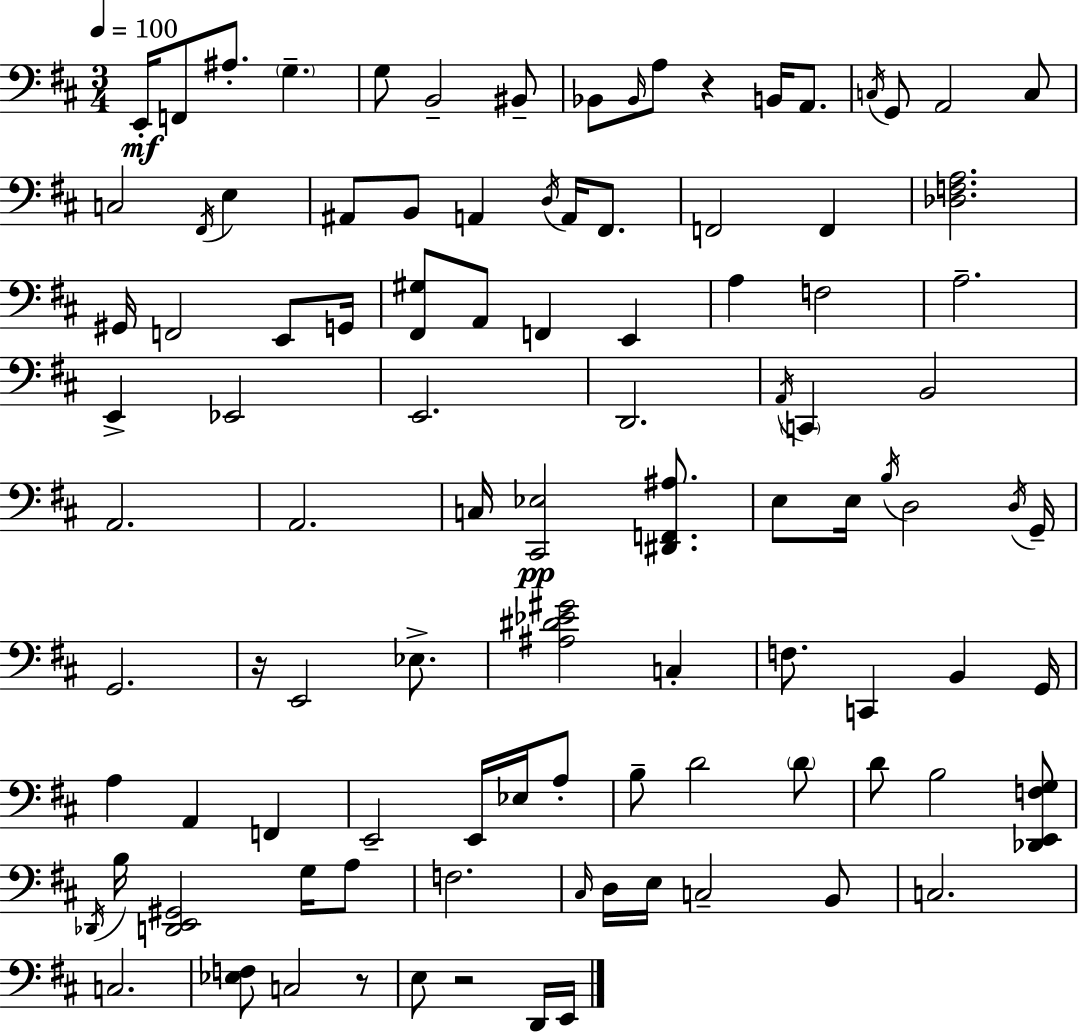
E2/s F2/e A#3/e. G3/q. G3/e B2/h B#2/e Bb2/e {Bb2/s} A3/e R/q B2/s A2/e. {C3/s} G2/e A2/h C3/e C3/h {F#2/s} E3/q A#2/e B2/e A2/q {D3/s} A2/s F#2/e. F2/h F2/q [Db3,F3,A3]/h. G#2/s F2/h E2/e G2/s [F#2,G#3]/e A2/e F2/q E2/q A3/q F3/h A3/h. E2/q Eb2/h E2/h. D2/h. {A2/s} C2/q B2/h A2/h. A2/h. C3/s [C#2,Eb3]/h [D#2,F2,A#3]/e. E3/e E3/s {B3/s} D3/h {D3/s} G2/s G2/h. R/s E2/h Eb3/e. [A#3,D#4,Eb4,G#4]/h C3/q F3/e. C2/q B2/q G2/s A3/q A2/q F2/q E2/h E2/s Eb3/s A3/e B3/e D4/h D4/e D4/e B3/h [Db2,E2,F3,G3]/e {Db2/s} B3/s [D2,E2,G#2]/h G3/s A3/e F3/h. {C#3/s} D3/s E3/s C3/h B2/e C3/h. C3/h. [Eb3,F3]/e C3/h R/e E3/e R/h D2/s E2/s